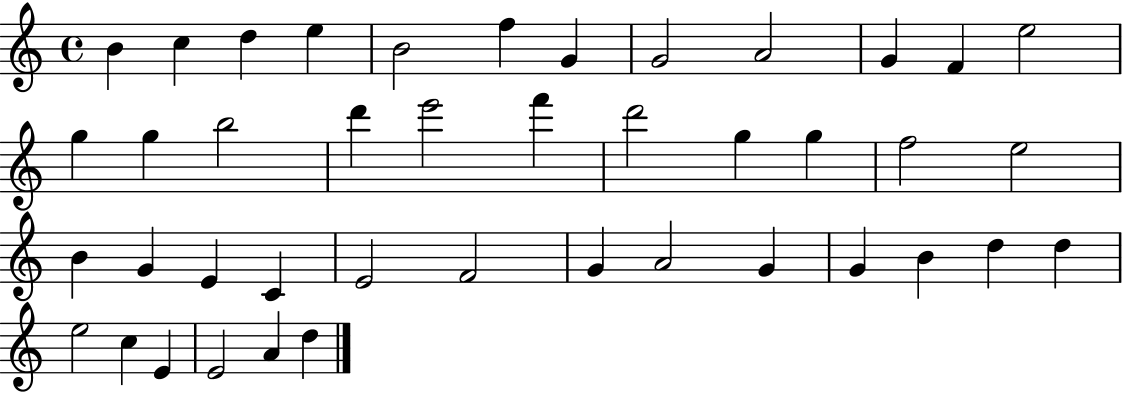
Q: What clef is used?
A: treble